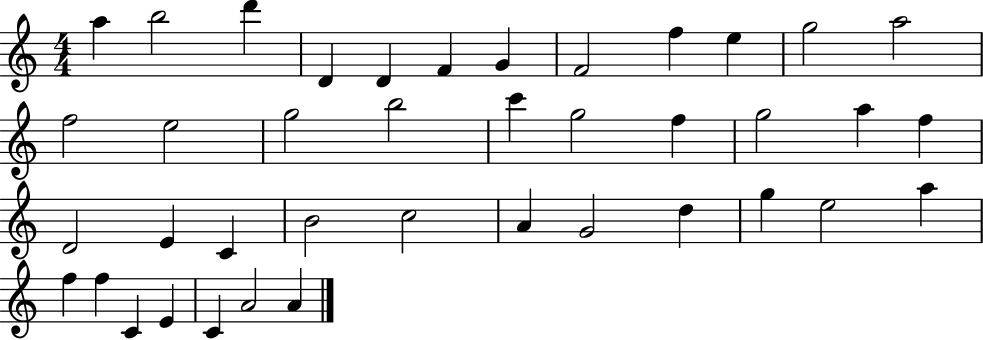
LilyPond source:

{
  \clef treble
  \numericTimeSignature
  \time 4/4
  \key c \major
  a''4 b''2 d'''4 | d'4 d'4 f'4 g'4 | f'2 f''4 e''4 | g''2 a''2 | \break f''2 e''2 | g''2 b''2 | c'''4 g''2 f''4 | g''2 a''4 f''4 | \break d'2 e'4 c'4 | b'2 c''2 | a'4 g'2 d''4 | g''4 e''2 a''4 | \break f''4 f''4 c'4 e'4 | c'4 a'2 a'4 | \bar "|."
}